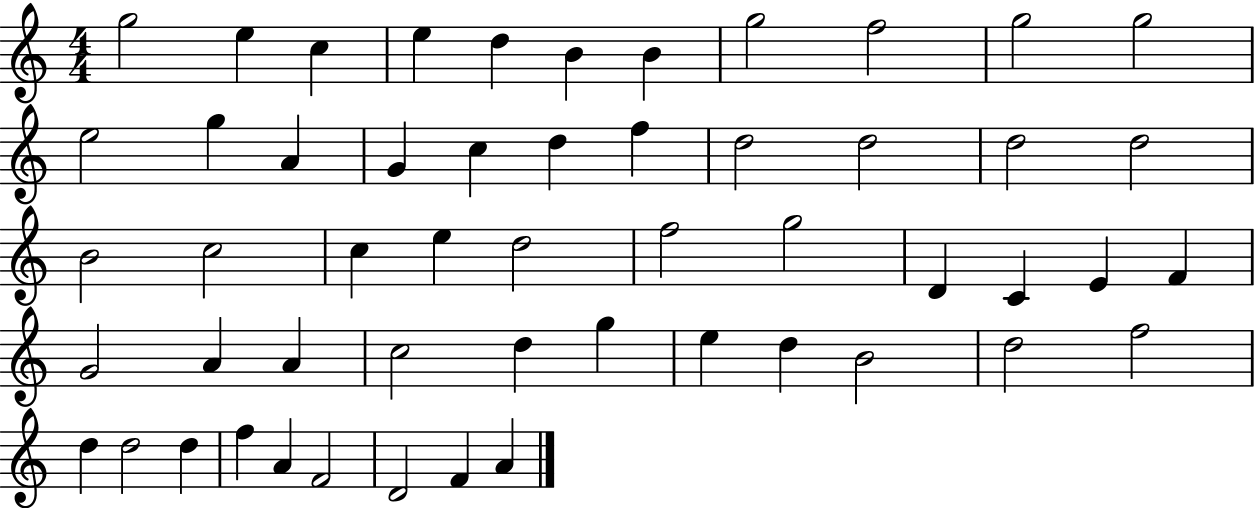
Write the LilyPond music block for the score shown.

{
  \clef treble
  \numericTimeSignature
  \time 4/4
  \key c \major
  g''2 e''4 c''4 | e''4 d''4 b'4 b'4 | g''2 f''2 | g''2 g''2 | \break e''2 g''4 a'4 | g'4 c''4 d''4 f''4 | d''2 d''2 | d''2 d''2 | \break b'2 c''2 | c''4 e''4 d''2 | f''2 g''2 | d'4 c'4 e'4 f'4 | \break g'2 a'4 a'4 | c''2 d''4 g''4 | e''4 d''4 b'2 | d''2 f''2 | \break d''4 d''2 d''4 | f''4 a'4 f'2 | d'2 f'4 a'4 | \bar "|."
}